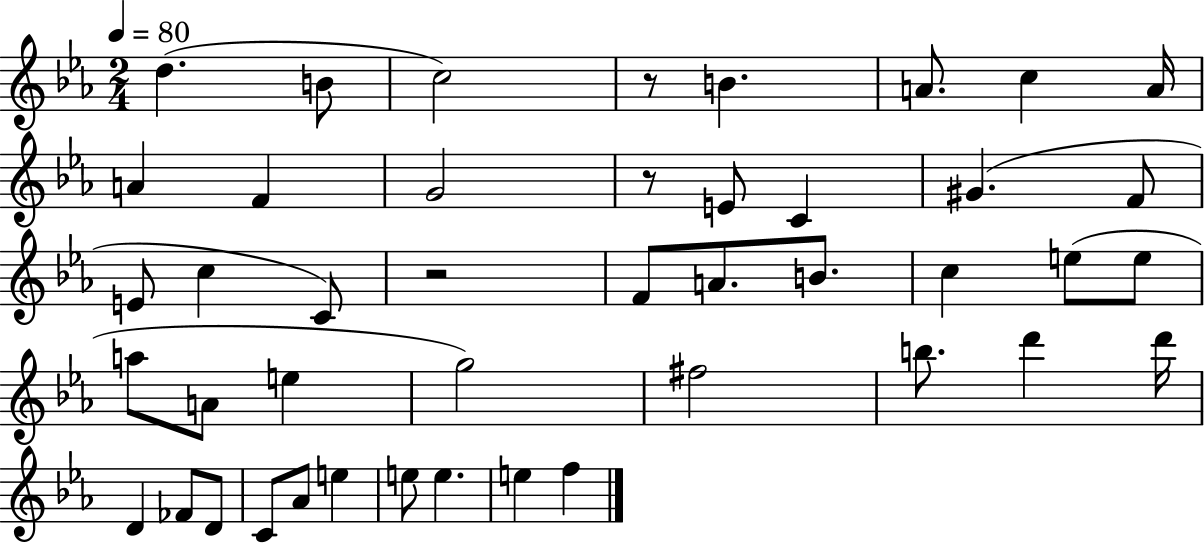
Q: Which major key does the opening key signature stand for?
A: Eb major